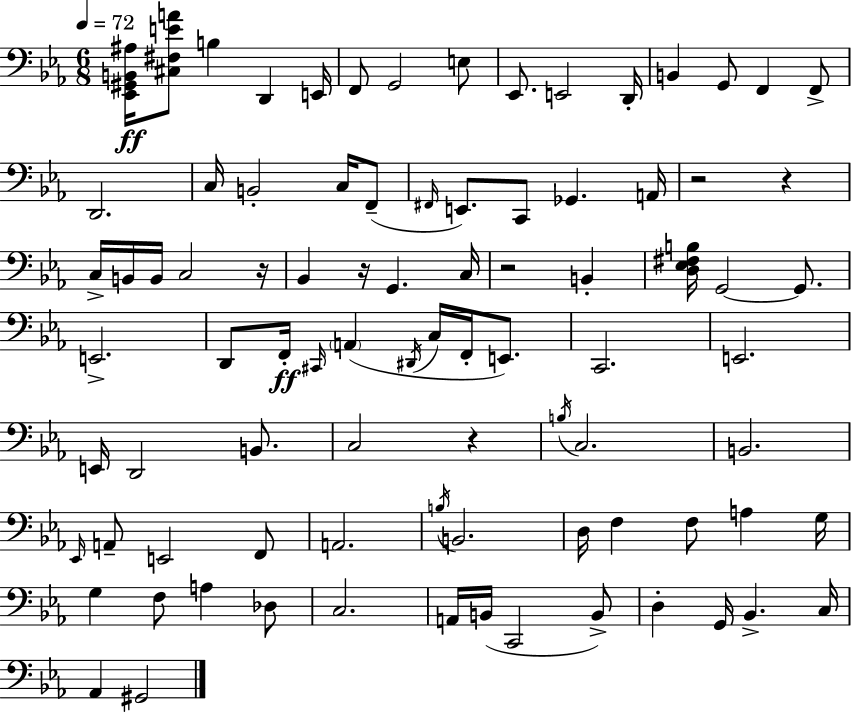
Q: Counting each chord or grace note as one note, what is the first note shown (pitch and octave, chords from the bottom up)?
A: [Eb2,G#2,B2,A#3]